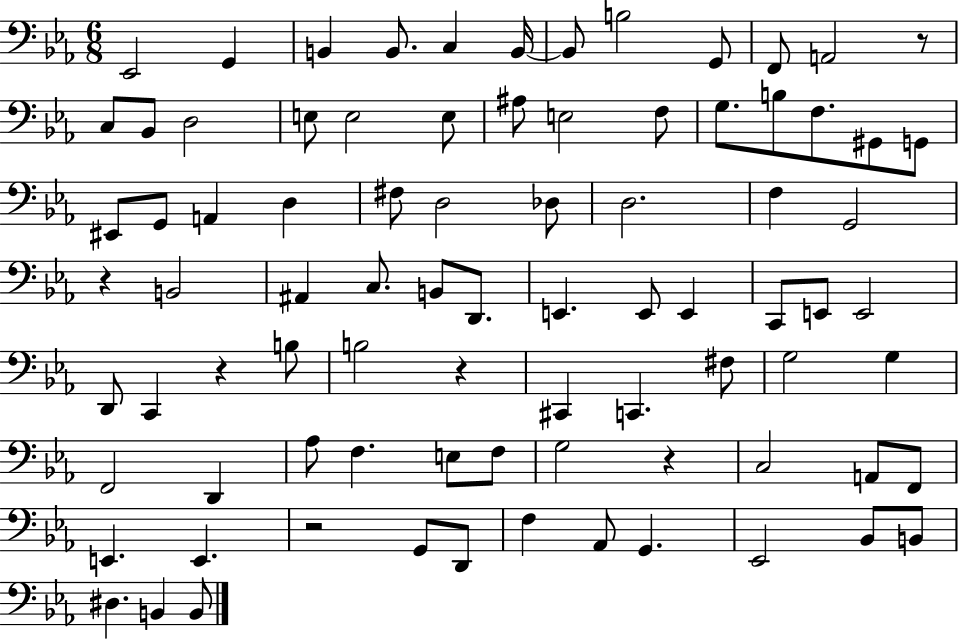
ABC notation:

X:1
T:
M:6/8
L:1/8
K:Eb clef=bass
E,,4 G,,2 | =B,,2 =B,,3/2 C,2 =B,,/2- | =B,, =B,4 G,, | F,, =A,,4 z |
C, B,, D,4 | =E, =E,4 =E, | ^A, =E,4 F, | G,3/2 =B, F,3/2 ^G,, =G,, |
^E,, G,, =A,,2 D,2 | ^F, D,4 _D, | D,6 | F,2 G,,4 |
z2 =B,,4 | ^A,,2 C,3/2 =B,, D,,3/2 | =E,,3 =E,, =E,,2 | C,, =E,, =E,,4 |
D,, C,,2 z2 =B, | =B,4 z2 | ^C,,2 =C,,3 ^F, | G,4 G,2 |
F,,4 D,,2 | A, F,3 =E, F, | G,4 z2 | C,4 =A,, F,, |
=E,,3 =E,,3 | z4 G,, D,, | F,2 A,, G,,3 | E,,4 B,, =B,, |
^D,3 =B,,2 =B,, |]